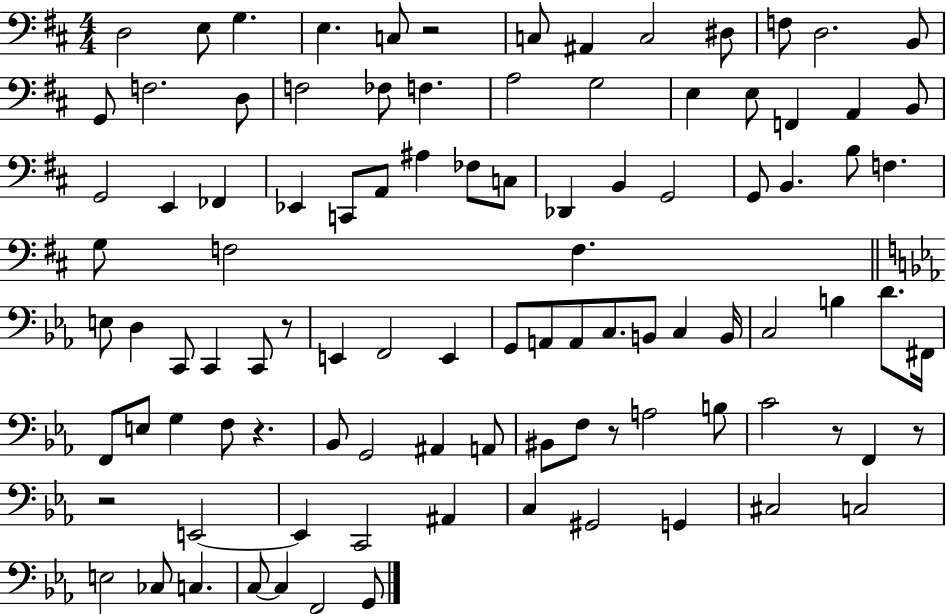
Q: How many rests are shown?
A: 7